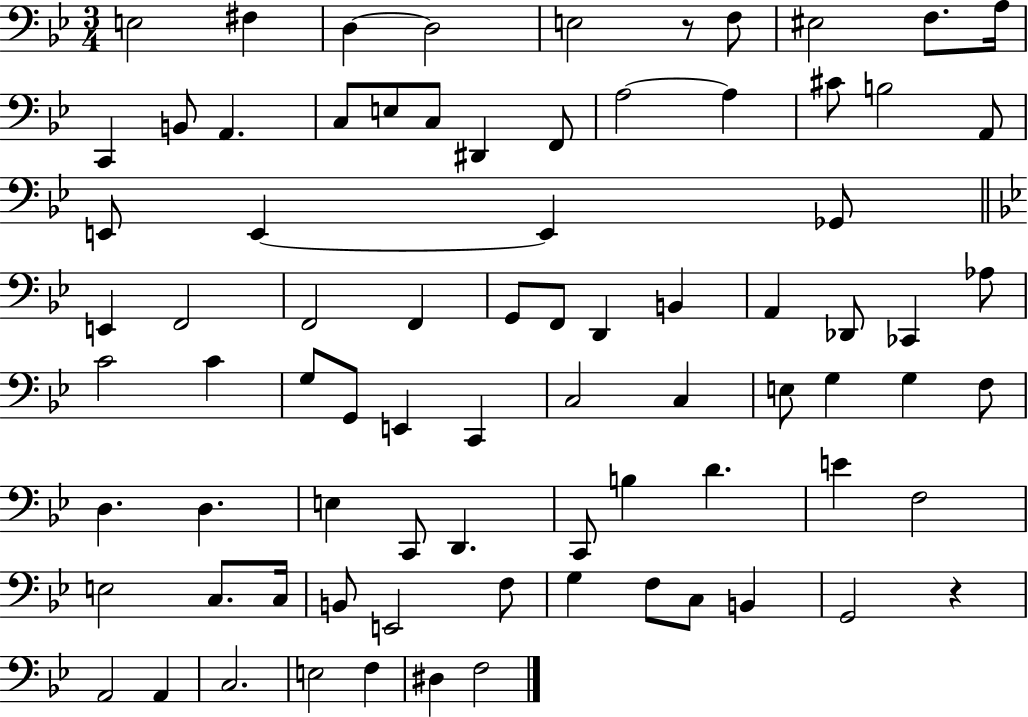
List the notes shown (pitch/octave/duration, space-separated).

E3/h F#3/q D3/q D3/h E3/h R/e F3/e E#3/h F3/e. A3/s C2/q B2/e A2/q. C3/e E3/e C3/e D#2/q F2/e A3/h A3/q C#4/e B3/h A2/e E2/e E2/q E2/q Gb2/e E2/q F2/h F2/h F2/q G2/e F2/e D2/q B2/q A2/q Db2/e Cb2/q Ab3/e C4/h C4/q G3/e G2/e E2/q C2/q C3/h C3/q E3/e G3/q G3/q F3/e D3/q. D3/q. E3/q C2/e D2/q. C2/e B3/q D4/q. E4/q F3/h E3/h C3/e. C3/s B2/e E2/h F3/e G3/q F3/e C3/e B2/q G2/h R/q A2/h A2/q C3/h. E3/h F3/q D#3/q F3/h